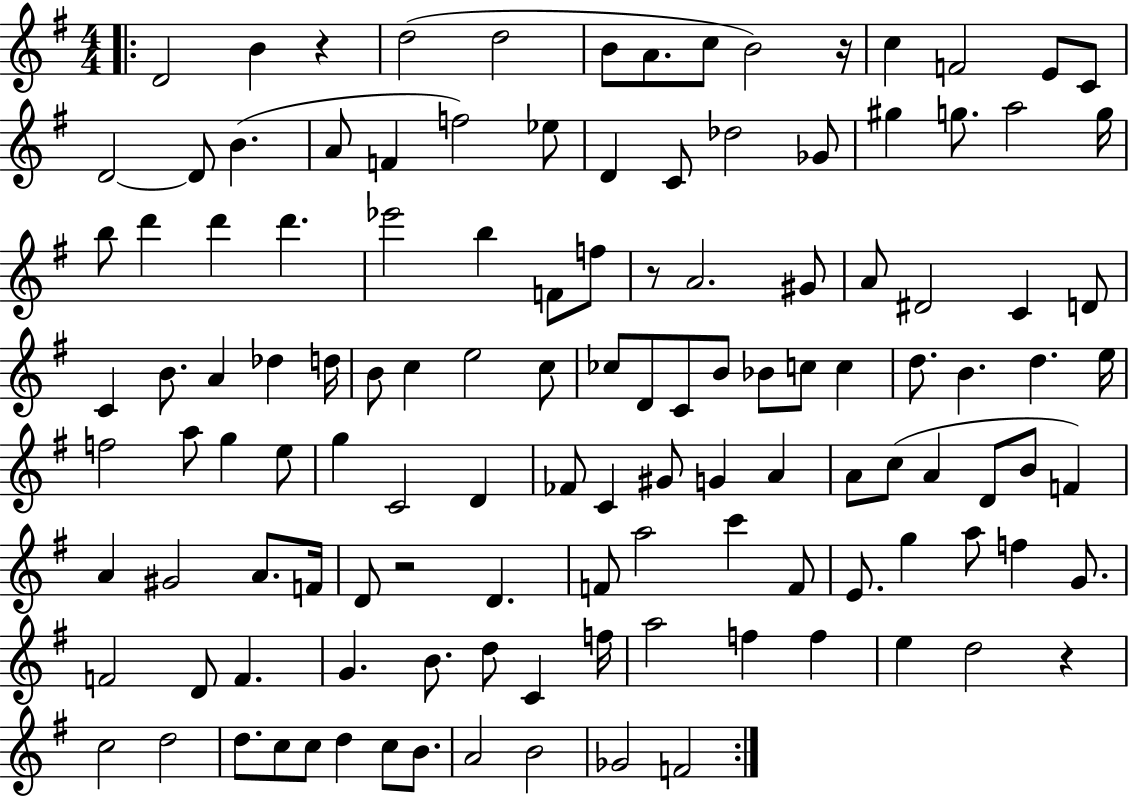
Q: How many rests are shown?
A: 5